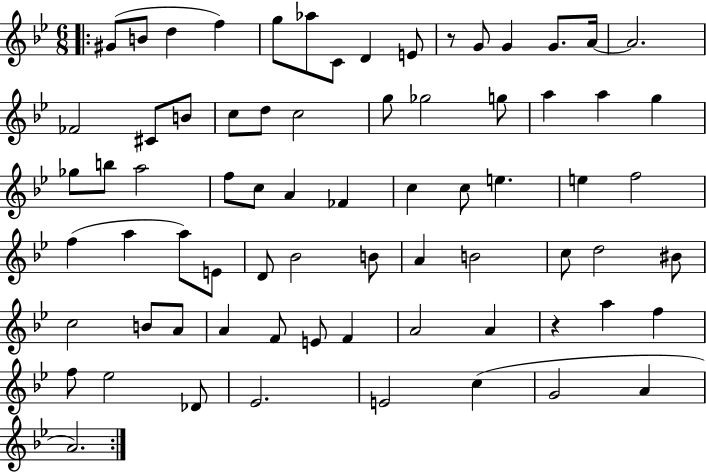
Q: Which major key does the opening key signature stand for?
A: Bb major